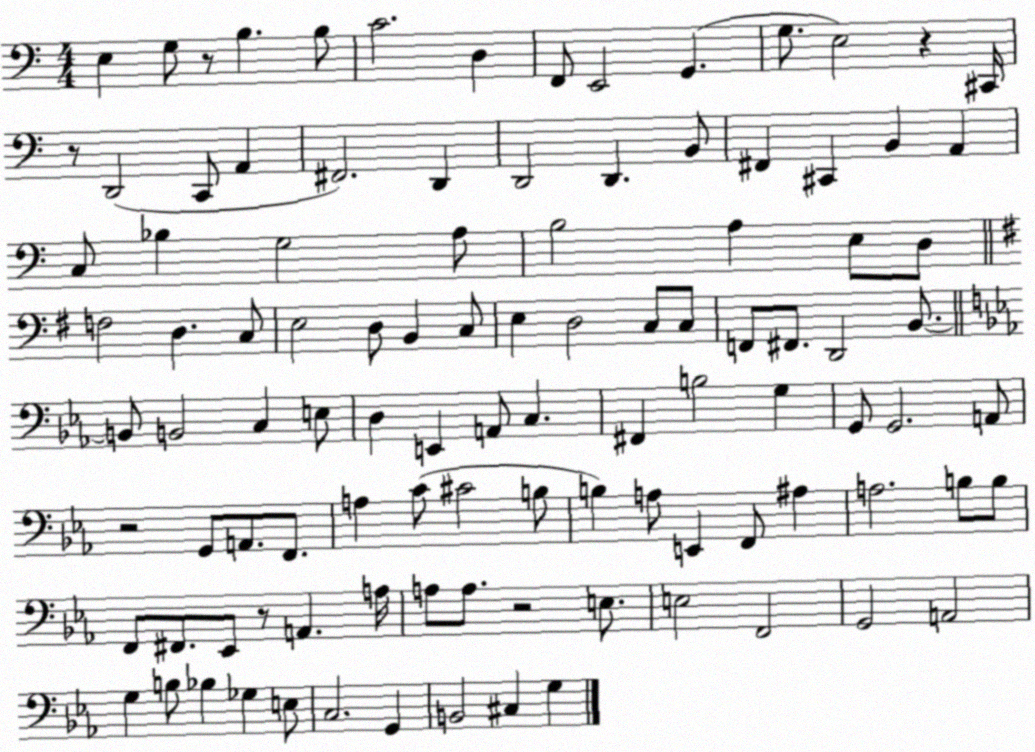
X:1
T:
M:4/4
L:1/8
K:C clef=bass
E,2 G, z B,3 B, | C6 D,2 | F,, E,,4 (G,,3 | G,3/2 E,4) z2 ^C,,/2 |
z (D,,4 C,, A,,2 | ^F,,6) D,,2 | D,,4 D,,3 B,, | ^F,,2 ^C,,2 B,,2 A,,2 |
C, _B,2 G,4 A, | B,4 A,2 E, D, ||
K:Em clef=bass
=F,4 D,3 C, | E,4 D, B,,2 C, | E,2 D,4 C, C, | =F,, ^F,,3/2 D,,4 B,,3/2- ||
K:Eb clef=bass
=B,, =B,,4 C,2 =E, | D,2 =E,,2 =A,, C,3 | ^F,,2 =B,4 G,2 | G,, G,,6 =A,, |
z4 G,, =A,,3/2 F,,3/2 | =A,2 (C ^C4 =B, | =B,2) =A, =E,,2 F,, ^A,2 | =A,6 =B, =B, |
F,, ^F,,3/2 E,, z =A,,3 =A,/2 | =A, =A,3/2 z4 =E,3/2 | =E,4 F,,4 | G,,4 =A,,4 |
G,2 =B, _B,2 _G,2 =E, | C,6 G,,2 | =B,,4 ^C,2 G,2 |]